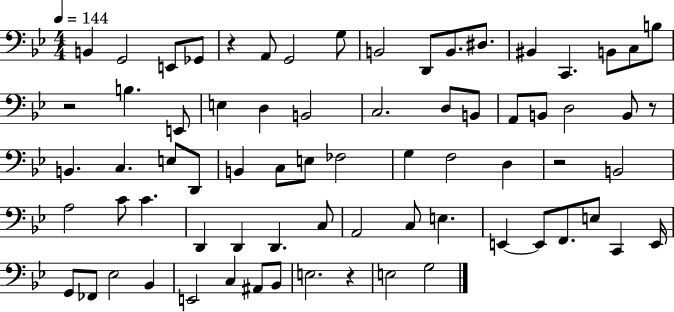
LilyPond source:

{
  \clef bass
  \numericTimeSignature
  \time 4/4
  \key bes \major
  \tempo 4 = 144
  b,4 g,2 e,8 ges,8 | r4 a,8 g,2 g8 | b,2 d,8 b,8. dis8. | bis,4 c,4. b,8 c8 b8 | \break r2 b4. e,8 | e4 d4 b,2 | c2. d8 b,8 | a,8 b,8 d2 b,8 r8 | \break b,4. c4. e8 d,8 | b,4 c8 e8 fes2 | g4 f2 d4 | r2 b,2 | \break a2 c'8 c'4. | d,4 d,4 d,4. c8 | a,2 c8 e4. | e,4~ e,8 f,8. e8 c,4 e,16 | \break g,8 fes,8 ees2 bes,4 | e,2 c4 ais,8 bes,8 | e2. r4 | e2 g2 | \break \bar "|."
}